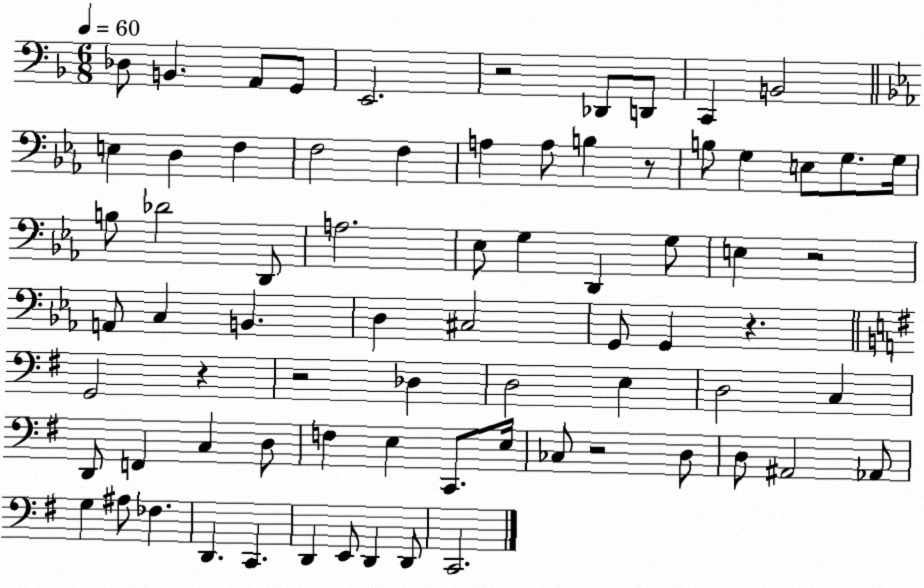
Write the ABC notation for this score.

X:1
T:
M:6/8
L:1/8
Q:1/4=60
K:F clef=bass
_D, =B,,3 A,, G,, | E,,6 | z4 _D,, =D,, | C,,2 =B,,4 ||
K:Eb clef=bass
=E,2 D,2 F,2 | F,4 F,2 | =A,2 =A, =B,2 z | =B, G,2 =E, G,3/2 G,/2 |
=B, _D4 =D,, | =A,6 | E, G,2 D,,2 G, | =E,2 z4 |
=A,, C,2 =B,,3 | D,2 ^C,4 | G,, G,,2 z3 ||
K:G clef=bass
G,,4 z2 | z4 _D,2 | D,4 E,2 | D,4 C,2 |
D,, =F,,2 C,2 D, | =F,2 E,2 C,,3/2 E,/2 | _C, z4 D, | D, ^A,,4 _A,, |
G,2 ^A, _F,3 | D,,3 C,,3 | D,,2 E,, D,,2 D,, | C,,6 |]